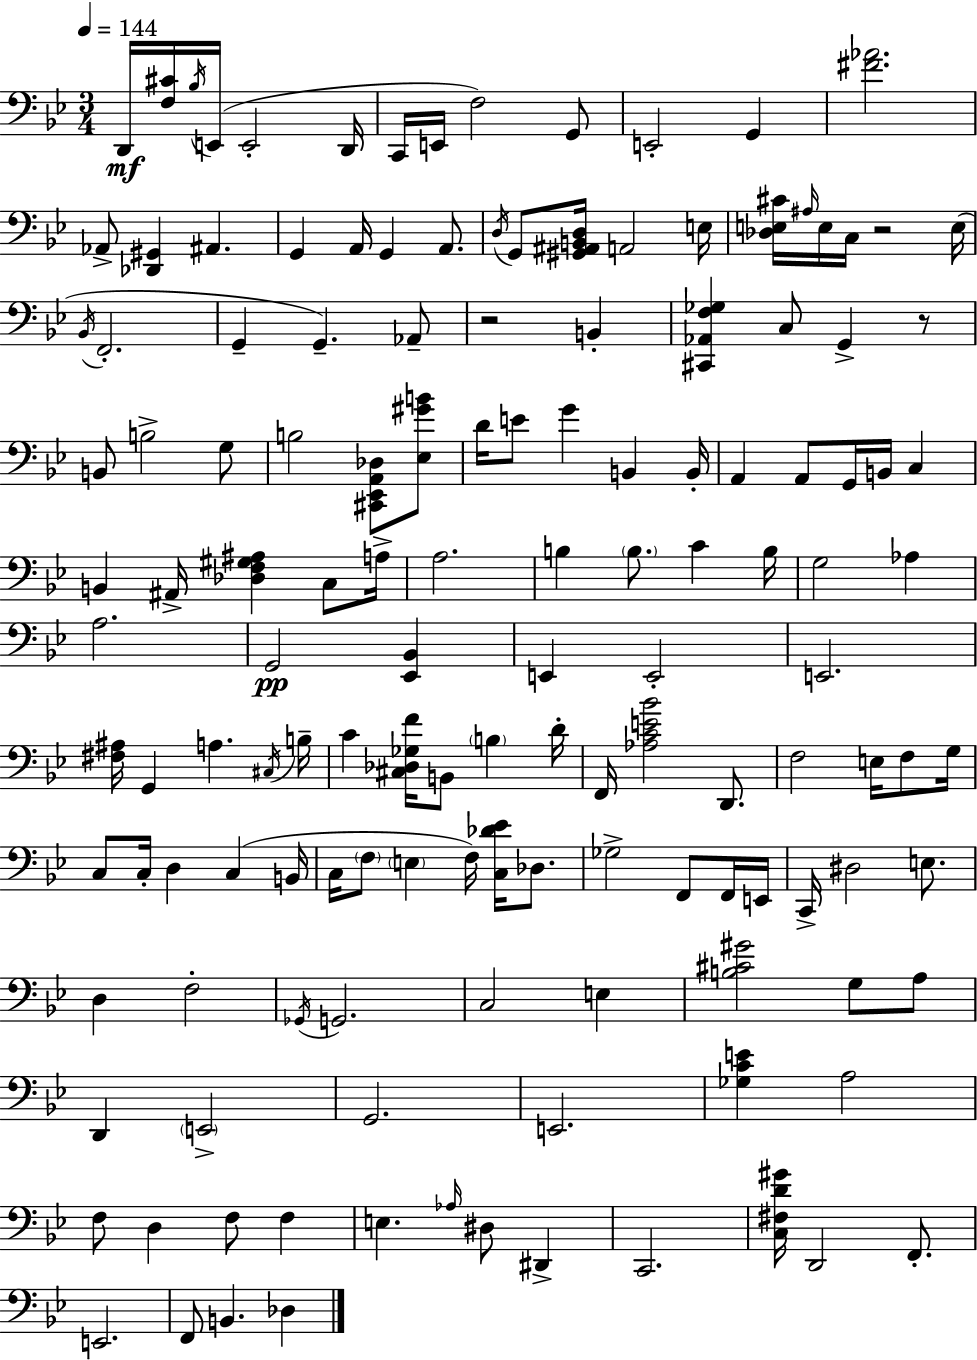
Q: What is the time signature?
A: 3/4